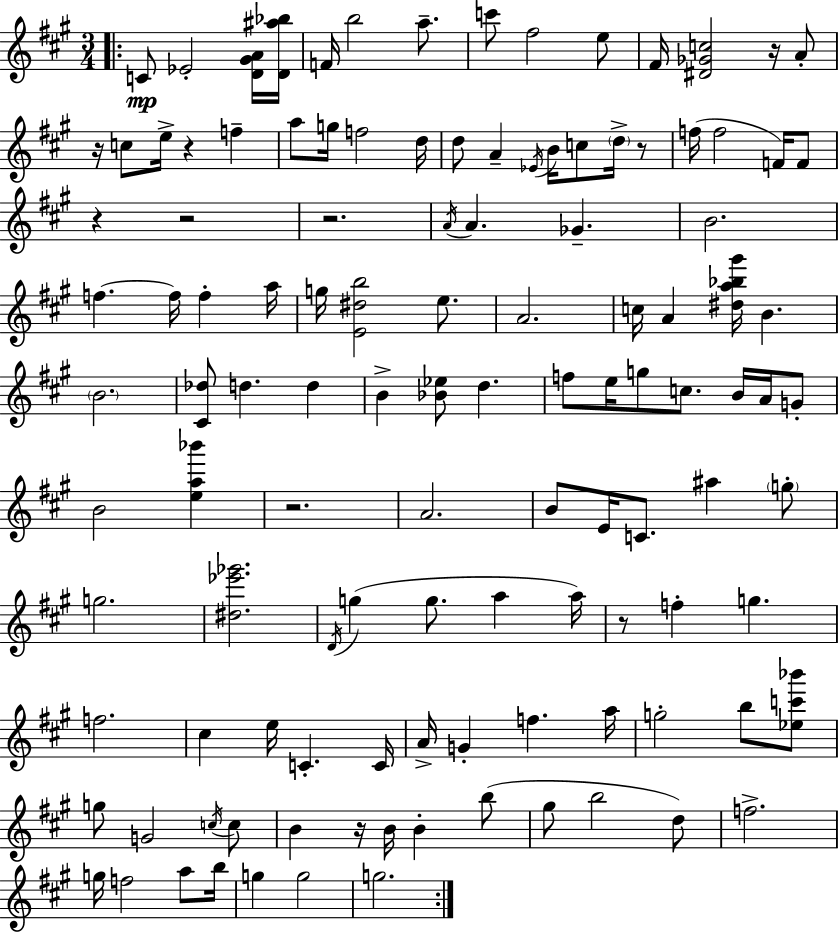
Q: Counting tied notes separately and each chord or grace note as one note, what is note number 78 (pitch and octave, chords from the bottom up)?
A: F5